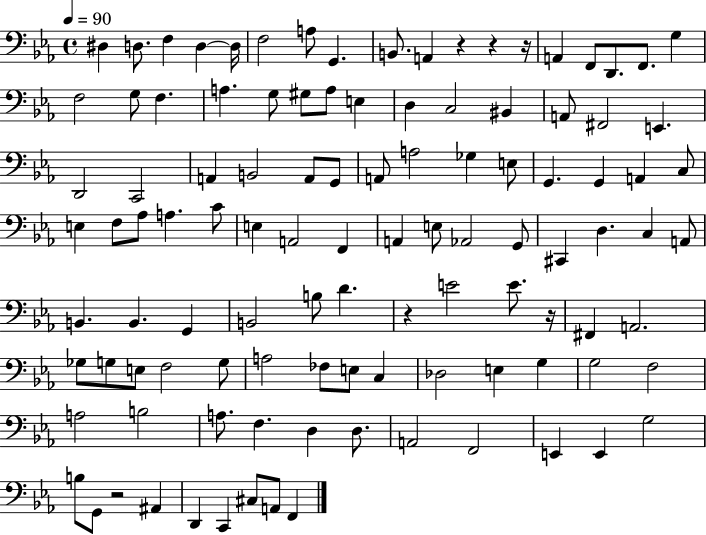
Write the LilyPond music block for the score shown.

{
  \clef bass
  \time 4/4
  \defaultTimeSignature
  \key ees \major
  \tempo 4 = 90
  dis4 d8. f4 d4~ d16 | f2 a8 g,4. | b,8. a,4 r4 r4 r16 | a,4 f,8 d,8. f,8. g4 | \break f2 g8 f4. | a4. g8 gis8 a8 e4 | d4 c2 bis,4 | a,8 fis,2 e,4. | \break d,2 c,2 | a,4 b,2 a,8 g,8 | a,8 a2 ges4 e8 | g,4. g,4 a,4 c8 | \break e4 f8 aes8 a4. c'8 | e4 a,2 f,4 | a,4 e8 aes,2 g,8 | cis,4 d4. c4 a,8 | \break b,4. b,4. g,4 | b,2 b8 d'4. | r4 e'2 e'8. r16 | fis,4 a,2. | \break ges8 g8 e8 f2 g8 | a2 fes8 e8 c4 | des2 e4 g4 | g2 f2 | \break a2 b2 | a8. f4. d4 d8. | a,2 f,2 | e,4 e,4 g2 | \break b8 g,8 r2 ais,4 | d,4 c,4 cis8 a,8 f,4 | \bar "|."
}